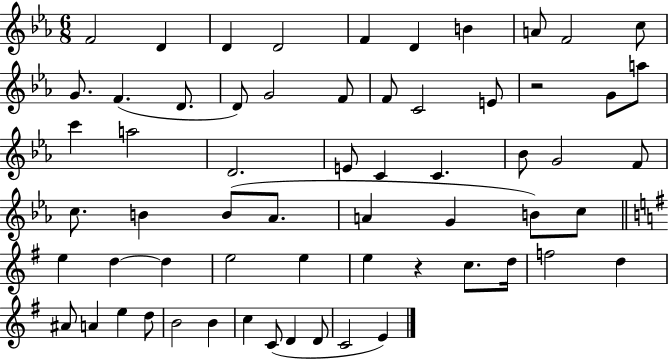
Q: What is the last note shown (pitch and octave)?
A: E4